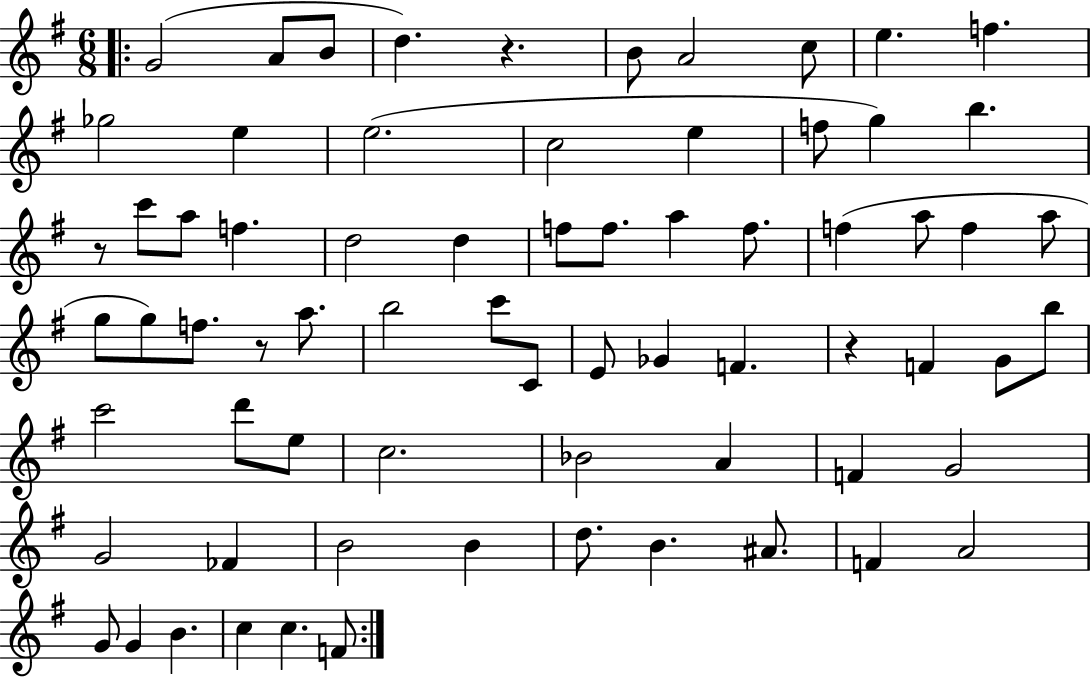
X:1
T:
M:6/8
L:1/8
K:G
|: (G4 A B | d3) z3 | B A4 c | e3 =f3 |
_g4 e2 | (e6 | c4 e2 | =f g2) b3 |
z c' a =f3 | d4 d2 | =f =f3/2 a2 =f3/2 | (=f2 a =f2 a |
g g) =f3/2 z a3/2 | b4 c' C | E _G2 =F3 | z2 =F2 G b |
c'4 d' e | c6 | _B4 A2 | =F2 G4 |
G4 _F2 | B4 B2 | d3/2 B3 ^A3/2 | =F2 A4 |
G G2 B3 | c2 c3 =F :|